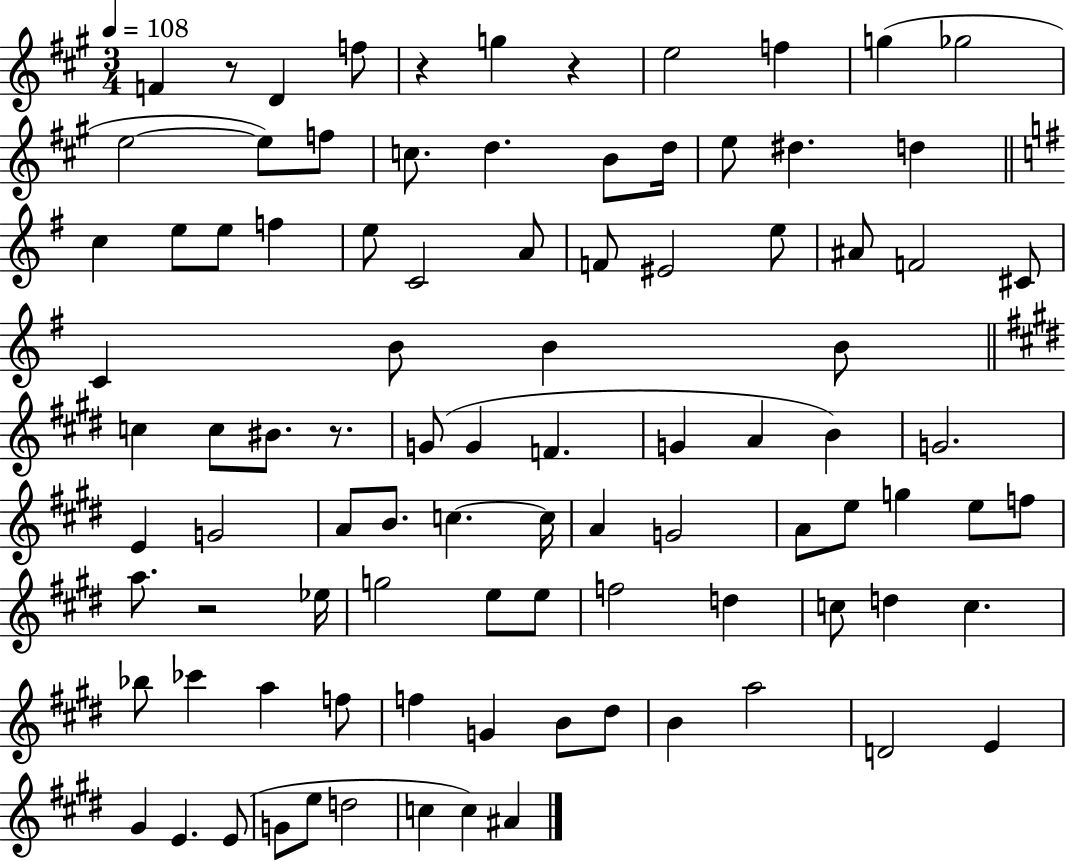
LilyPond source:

{
  \clef treble
  \numericTimeSignature
  \time 3/4
  \key a \major
  \tempo 4 = 108
  f'4 r8 d'4 f''8 | r4 g''4 r4 | e''2 f''4 | g''4( ges''2 | \break e''2~ e''8) f''8 | c''8. d''4. b'8 d''16 | e''8 dis''4. d''4 | \bar "||" \break \key e \minor c''4 e''8 e''8 f''4 | e''8 c'2 a'8 | f'8 eis'2 e''8 | ais'8 f'2 cis'8 | \break c'4 b'8 b'4 b'8 | \bar "||" \break \key e \major c''4 c''8 bis'8. r8. | g'8( g'4 f'4. | g'4 a'4 b'4) | g'2. | \break e'4 g'2 | a'8 b'8. c''4.~ c''16 | a'4 g'2 | a'8 e''8 g''4 e''8 f''8 | \break a''8. r2 ees''16 | g''2 e''8 e''8 | f''2 d''4 | c''8 d''4 c''4. | \break bes''8 ces'''4 a''4 f''8 | f''4 g'4 b'8 dis''8 | b'4 a''2 | d'2 e'4 | \break gis'4 e'4. e'8( | g'8 e''8 d''2 | c''4 c''4) ais'4 | \bar "|."
}